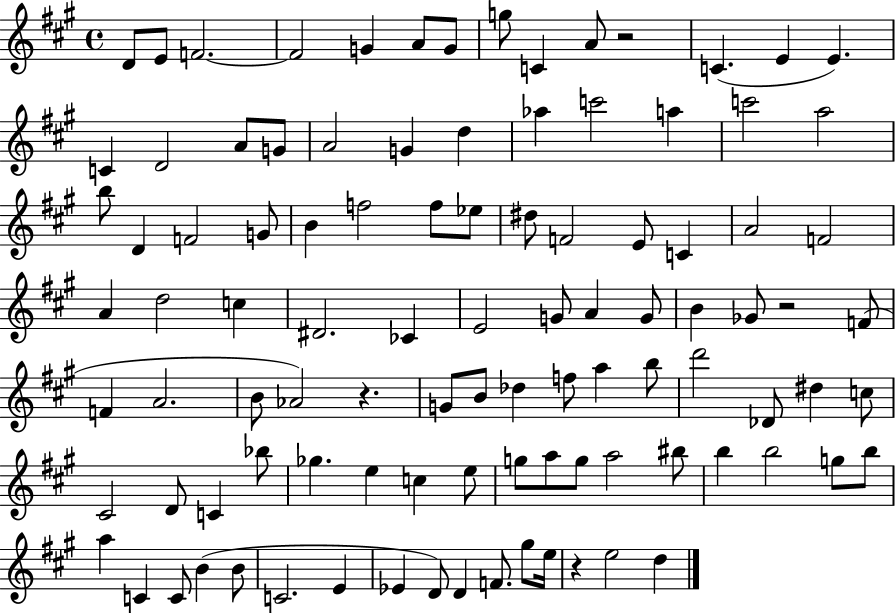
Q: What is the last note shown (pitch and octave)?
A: D5